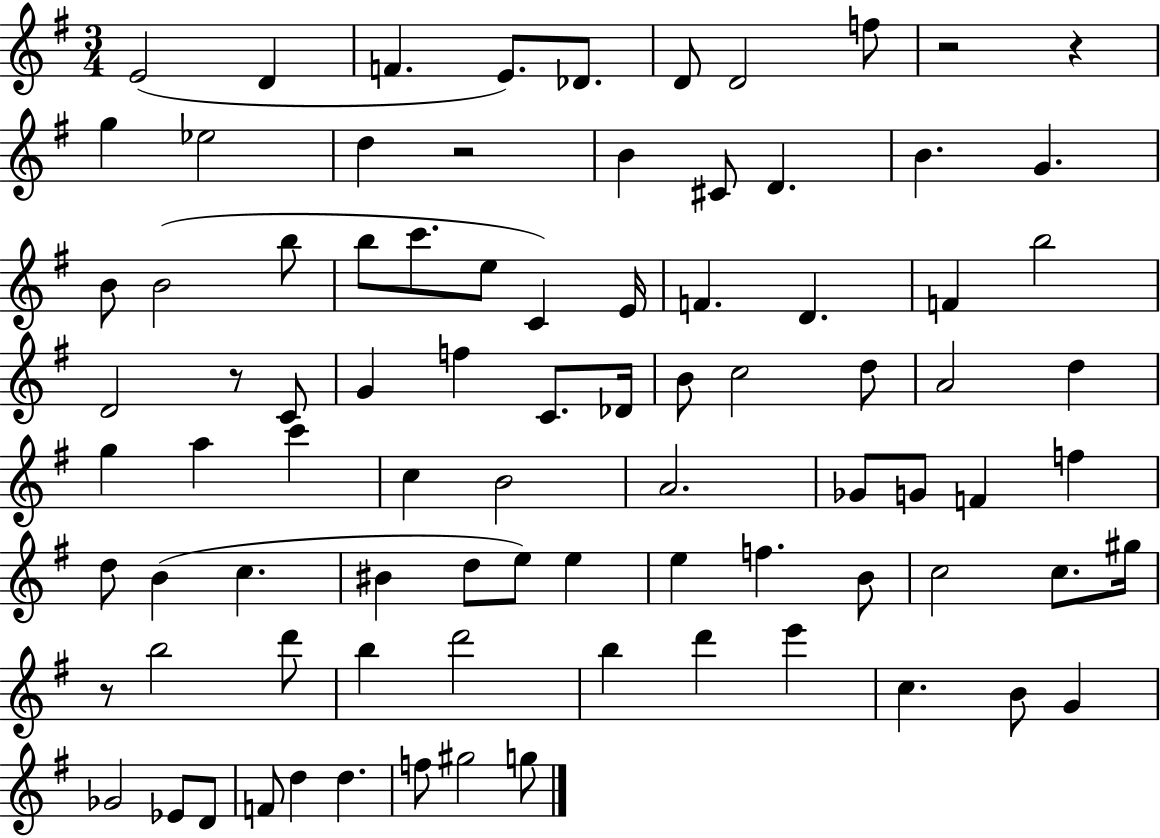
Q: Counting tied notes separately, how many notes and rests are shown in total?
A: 86